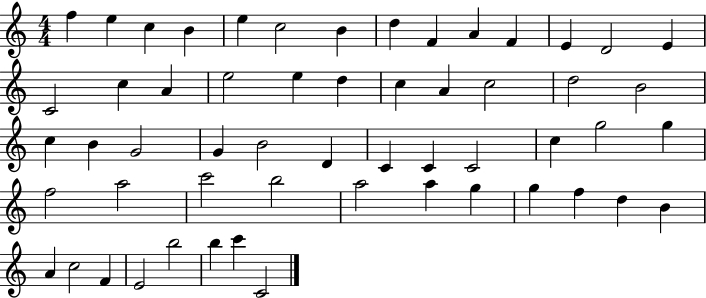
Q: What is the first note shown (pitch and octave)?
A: F5